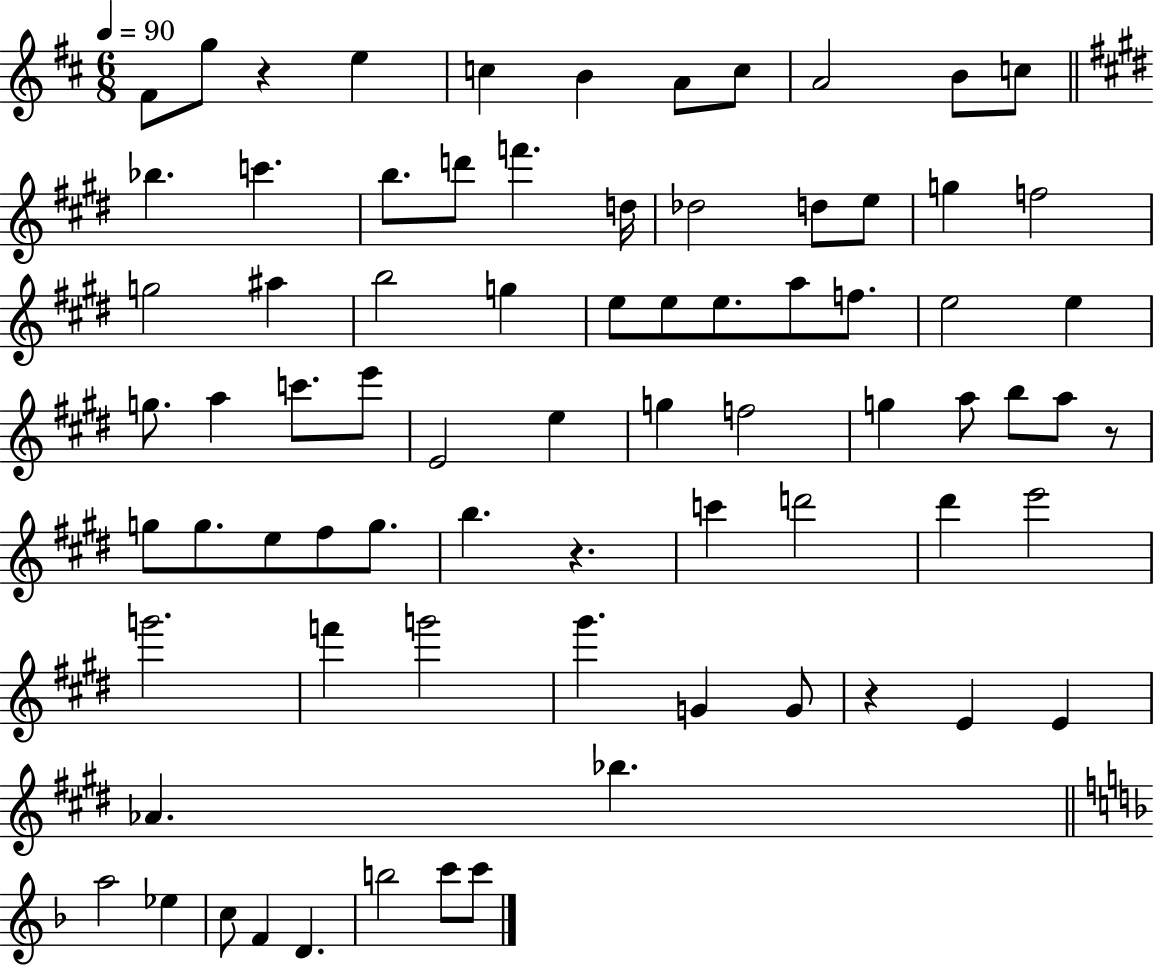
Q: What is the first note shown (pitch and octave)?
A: F#4